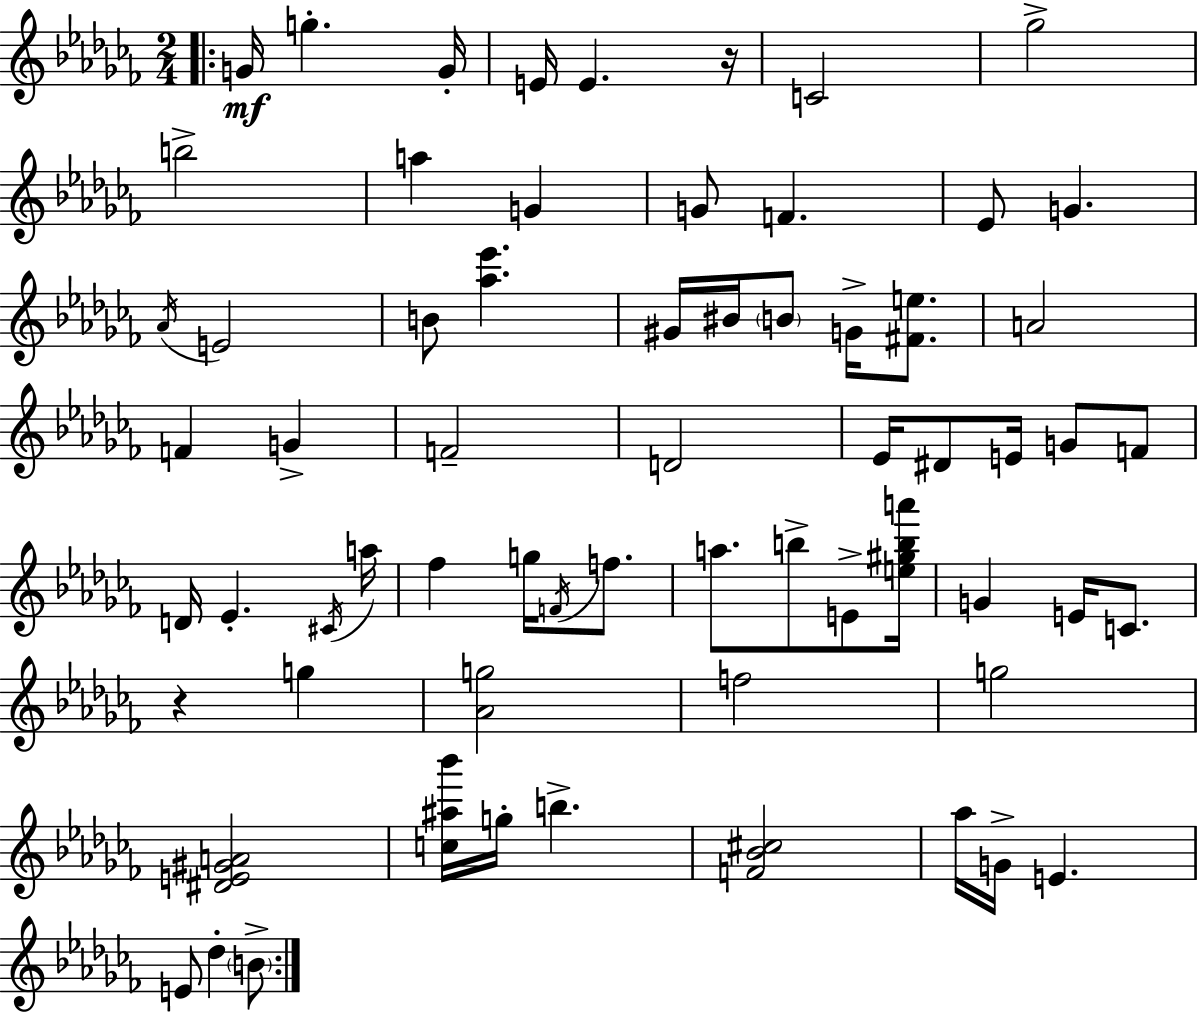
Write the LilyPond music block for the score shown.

{
  \clef treble
  \numericTimeSignature
  \time 2/4
  \key aes \minor
  \repeat volta 2 { \bar ".|:" g'16\mf g''4.-. g'16-. | e'16 e'4. r16 | c'2 | ges''2-> | \break b''2-> | a''4 g'4 | g'8 f'4. | ees'8 g'4. | \break \acciaccatura { aes'16 } e'2 | b'8 <aes'' ees'''>4. | gis'16 bis'16 \parenthesize b'8 g'16-> <fis' e''>8. | a'2 | \break f'4 g'4-> | f'2-- | d'2 | ees'16 dis'8 e'16 g'8 f'8 | \break d'16 ees'4.-. \acciaccatura { cis'16 } a''16 | fes''4 g''16 \acciaccatura { f'16 } f''8. | a''8. b''8-> e'8-> <e'' gis'' b'' a'''>16 | g'4 e'16 c'8. | \break r4 g''4 | <aes' g''>2 | f''2 | g''2 | \break <dis' e' gis' a'>2 | <c'' ais'' bes'''>16 g''16-. b''4.-> | <f' bes' cis''>2 | aes''16 g'16-> e'4. | \break e'8 des''4-. \parenthesize b'8-> | }
}